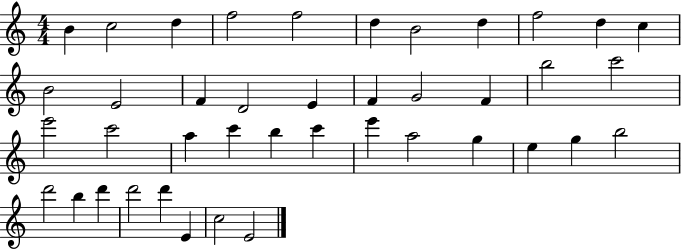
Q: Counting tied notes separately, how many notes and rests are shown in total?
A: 41